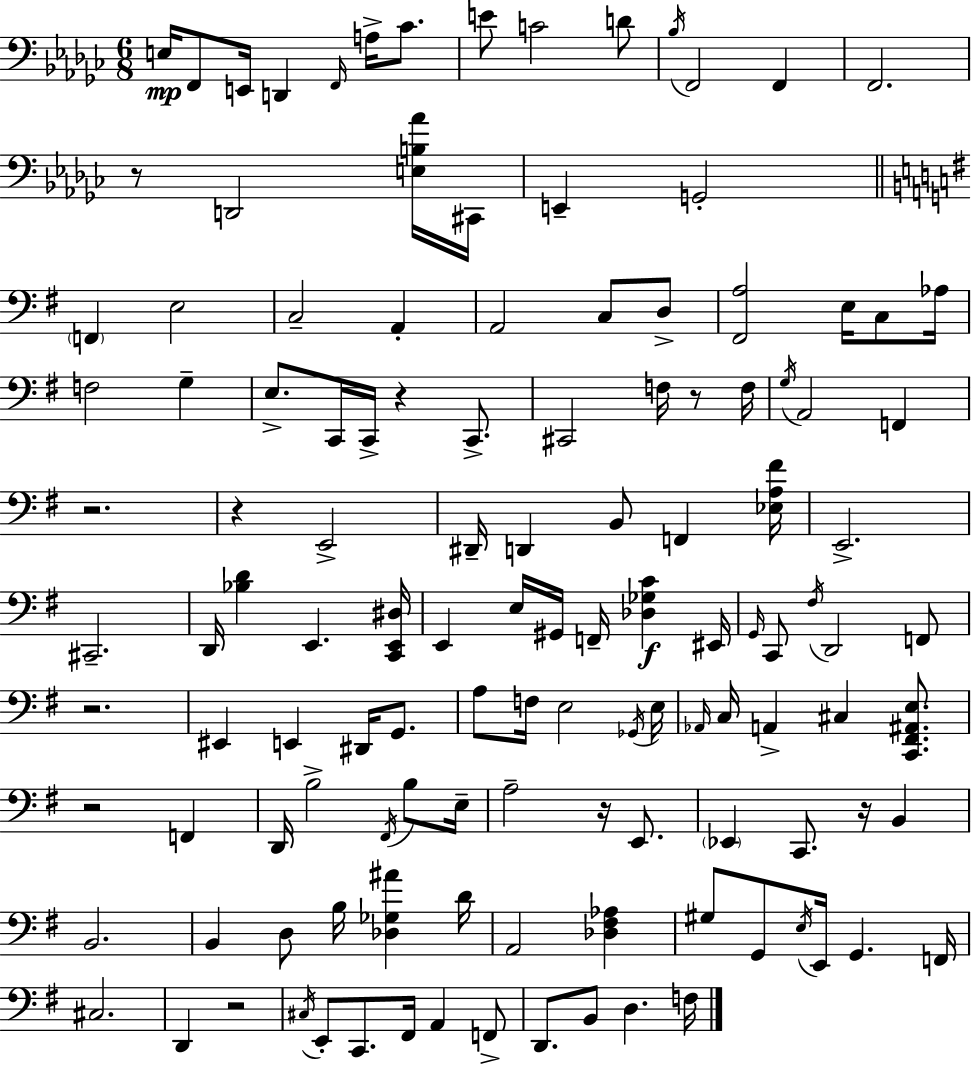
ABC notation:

X:1
T:
M:6/8
L:1/8
K:Ebm clef=bass
!mp!=E,/2 F,, =E,,/2 =D,,2 {F,,/2} !accent!=A,/2 C3/2 | =E =C4 =D | {/B,/2} F,,4 F,,2 | F,,6 |
z =D,,4 [=E,=B,A]/2 ^C,,/2 | !tenuto!=E,,2 .=G,,4 ||
K:Em clef=bass
=F,,2 E,4 | !tenuto!C,4 .A,,2 | A,,4 C, !accent!D, | [F,,A,]4 E,/2 C, _A,/2 |
=F,4 !tenuto!G,2 | !accent!E,3/2 C,,/2 !accent!C,,/2 z2 !accent!C,,3/2 | ^C,,4 =F,/2 z =F,/2 | {/G,/2} A,,4 =F,,2 |
z6 | z2 !accent!E,,4 | !tenuto!^D,,/2 =D,,2 B,, =F,,2 [_E,A,^F]/2 | !accent!E,,6 |
!tenuto!^C,,6 | D,,/2 [_B,D]2 E,,3 [C,,E,,^D,]/2 | E,,2 E,/2 ^G,,/2 !tenuto!=F,,/2 !f![_D,_G,C]2 ^E,,/2 | {G,,/2} C,, {/F,/2} D,,4 =F,, |
z6 | ^E,,2 =E,,2 ^D,,/2 G,,3/2 | A, =F,/2 E,4 {/_G,,/2} E,/2 | {_A,,/2} C,/2 !accent!=A,,2 ^C,2 [=C,,F,,^A,,E,]3/2 |
z4 =F,,2 | D,,/2 !accent!B,4 {/F,,/2} B, !tenuto!E,/2 | !tenuto!A,4 z/2 E,,3/2 | _E,,2 C,,3/2 z/2 B,,2 |
B,,6 | B,,2 D, B,/2 [_D,_G,^A]2 =D/2 | A,,4 [_D,F,_A,]2 | ^G, =G,, {/E,/2} E,,/2 =G,,3 =F,,/2 |
^C,6 | D,,2 z4 | {/^C,/2} .E,, =C,,3/2 F,,/2 A,,2 !accent!=F,, | D,,3/2 B,, D,3 =F,/2 |]